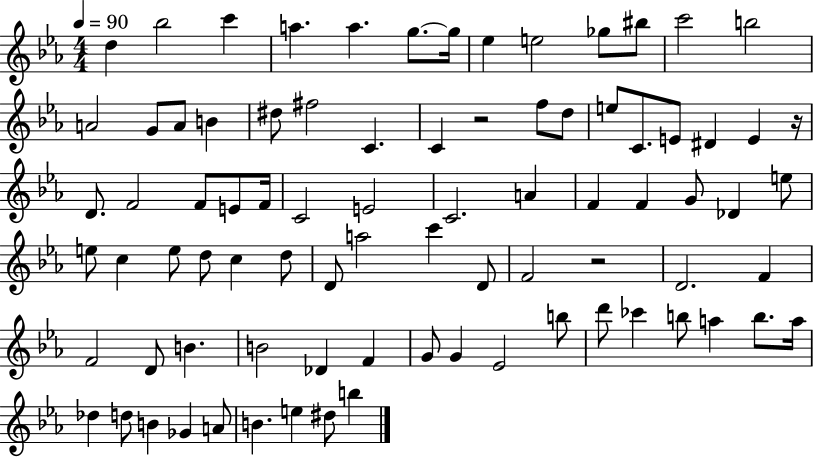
{
  \clef treble
  \numericTimeSignature
  \time 4/4
  \key ees \major
  \tempo 4 = 90
  d''4 bes''2 c'''4 | a''4. a''4. g''8.~ g''16 | ees''4 e''2 ges''8 bis''8 | c'''2 b''2 | \break a'2 g'8 a'8 b'4 | dis''8 fis''2 c'4. | c'4 r2 f''8 d''8 | e''8 c'8. e'8 dis'4 e'4 r16 | \break d'8. f'2 f'8 e'8 f'16 | c'2 e'2 | c'2. a'4 | f'4 f'4 g'8 des'4 e''8 | \break e''8 c''4 e''8 d''8 c''4 d''8 | d'8 a''2 c'''4 d'8 | f'2 r2 | d'2. f'4 | \break f'2 d'8 b'4. | b'2 des'4 f'4 | g'8 g'4 ees'2 b''8 | d'''8 ces'''4 b''8 a''4 b''8. a''16 | \break des''4 d''8 b'4 ges'4 a'8 | b'4. e''4 dis''8 b''4 | \bar "|."
}